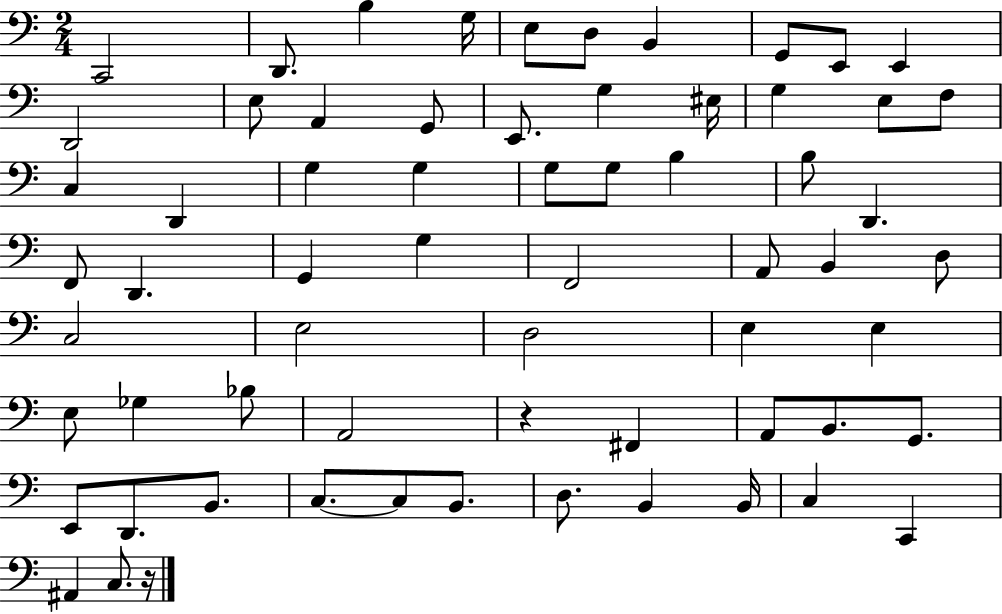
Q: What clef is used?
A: bass